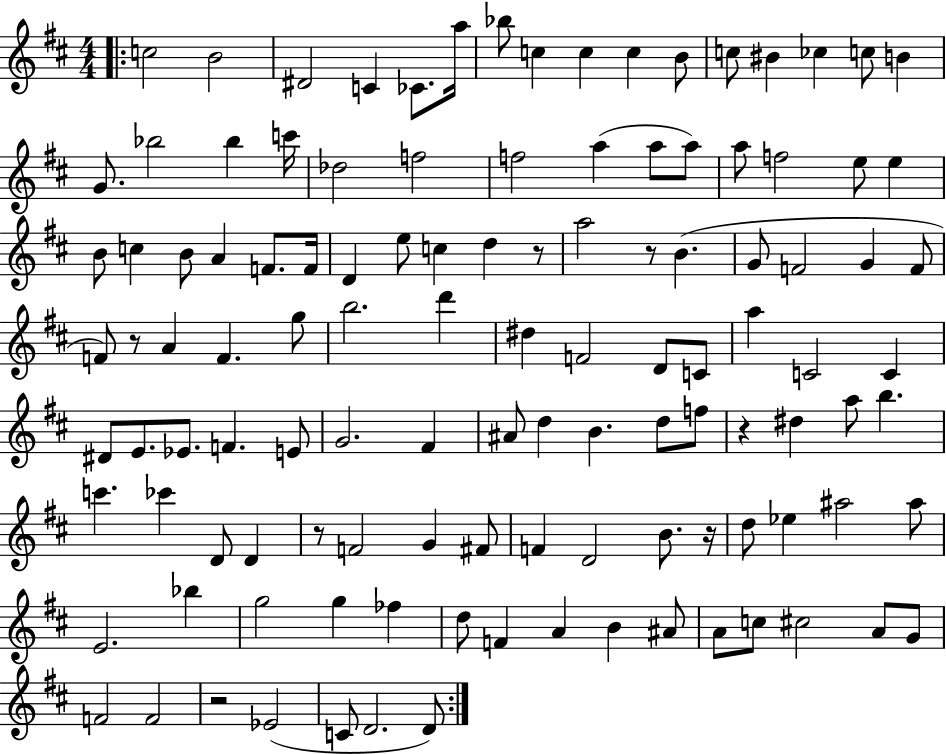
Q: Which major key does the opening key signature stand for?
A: D major